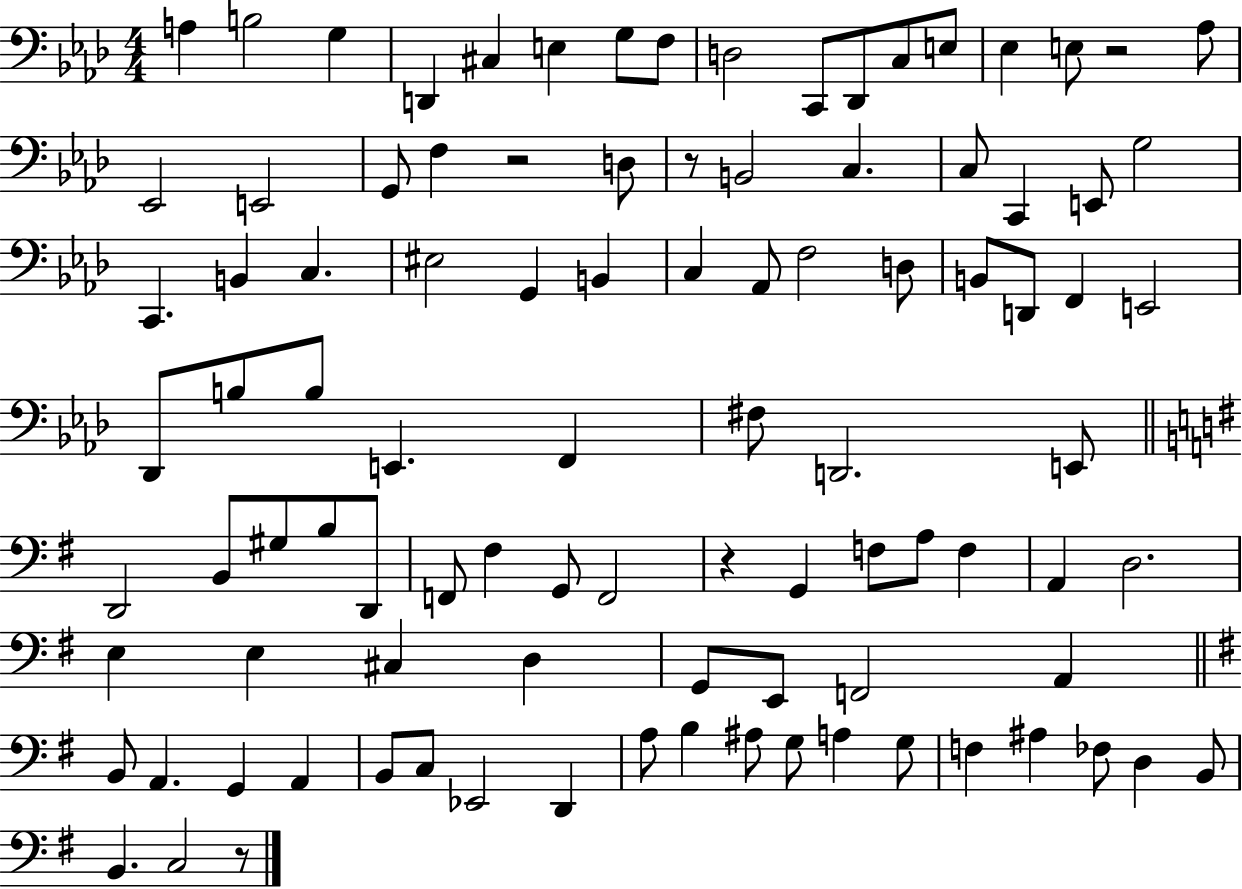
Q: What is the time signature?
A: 4/4